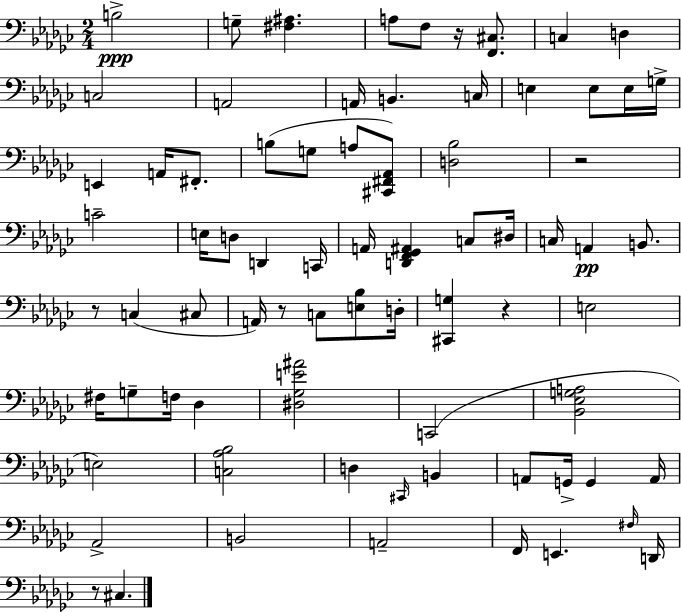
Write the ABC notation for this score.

X:1
T:
M:2/4
L:1/8
K:Ebm clef=bass
!ppp!!accent!=B,4 | !tenuto!=G, [^F,^A,]3 | =A, F, z/2 [F,,^C,]3/2 | =C,2 =D,2 |
=C,4 | =A,,4 | =A,,/2 =B,,3 =C,/2 | =E,2 =E, =E,/2 !accent!=G,/2 |
=E,,2 =A,,/2 .^F,,3/2 | (=B, =G, =A, [^C,,^F,,_A,,]) | [=D,B,]4 | z4 |
!tenuto!=C4 | =E,/2 =D, =D,,2 =C,,/2 | =A,,/2 [=D,,F,,G,,^A,,]2 =C, ^D,/2 | =C,/2 !pp!=A,,2 =B,,3/2 |
z (=C,2 ^C, | =A,,/2) z =C, [=E,B,] .=D,/2 | [^C,,=G,]2 z2 | =E,4 |
^F,/2 !tenuto!=G, =F,/2 D,2 | [^D,G,=E^A]4 | (=C,,4 | [B,,E,=G,=A,]4 |
=E,4) | [=C,A,B,]4 | =D,2 {^C,,/2} =B,,2 | =A,, !accent!=G,,/2 =G,,2 =A,,/2 |
!accent!A,,4 | =B,,4 | !tenuto!=A,,4 | F,,/2 =E,,3 {^F,/2} =D,,/2 |
z ^C,3 |]